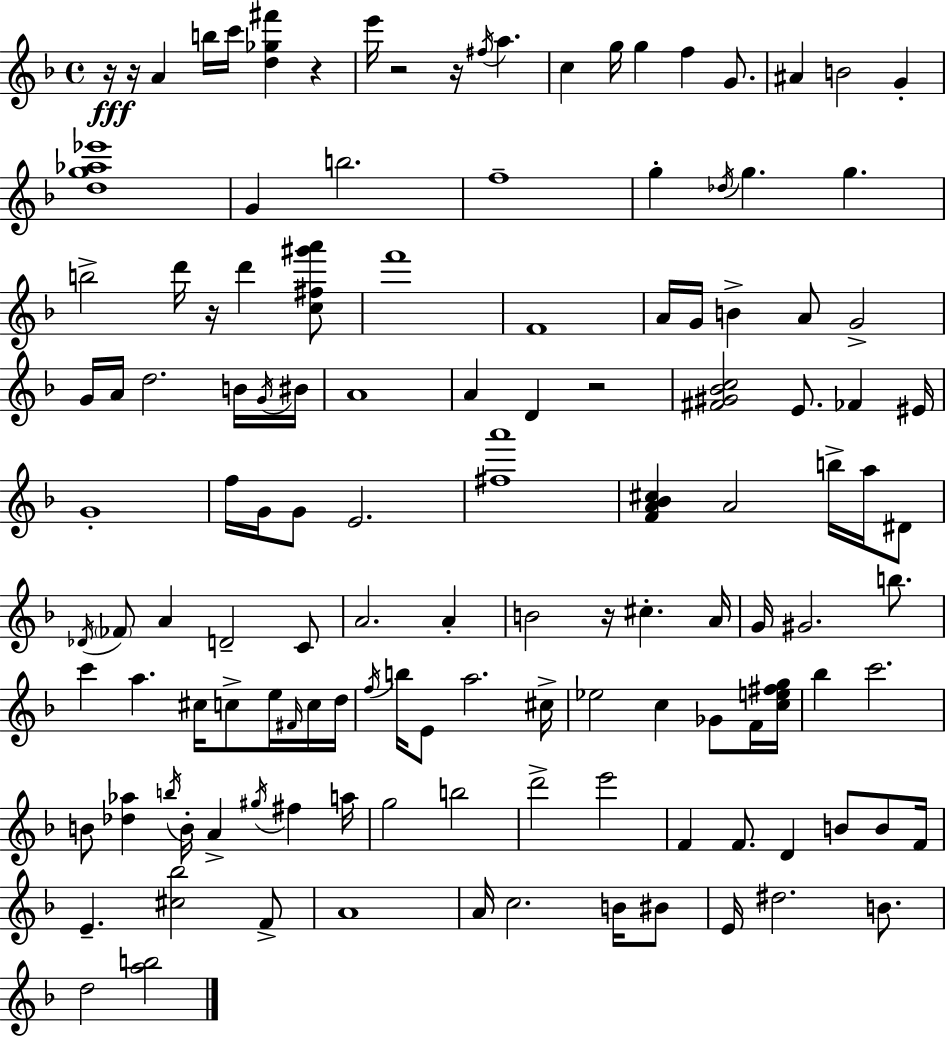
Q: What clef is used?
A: treble